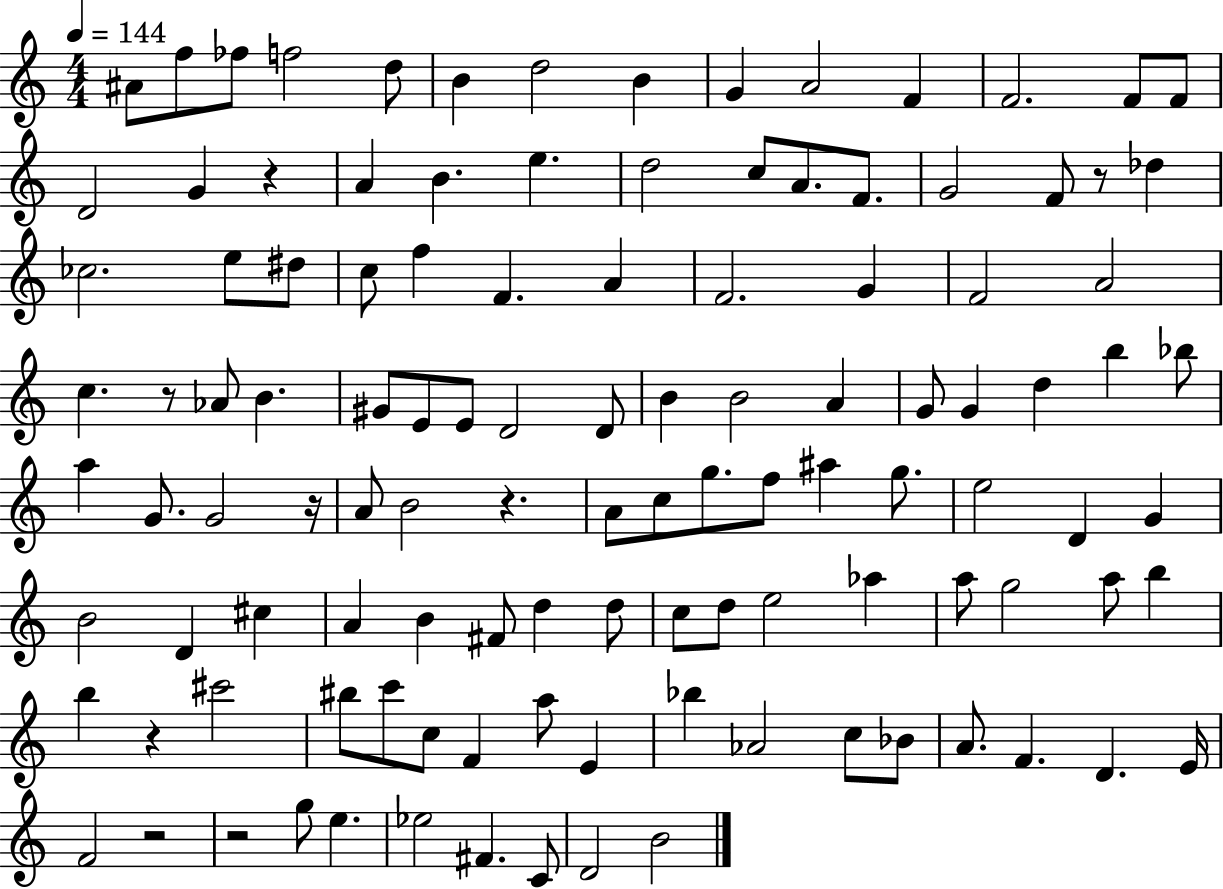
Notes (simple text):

A#4/e F5/e Fb5/e F5/h D5/e B4/q D5/h B4/q G4/q A4/h F4/q F4/h. F4/e F4/e D4/h G4/q R/q A4/q B4/q. E5/q. D5/h C5/e A4/e. F4/e. G4/h F4/e R/e Db5/q Cb5/h. E5/e D#5/e C5/e F5/q F4/q. A4/q F4/h. G4/q F4/h A4/h C5/q. R/e Ab4/e B4/q. G#4/e E4/e E4/e D4/h D4/e B4/q B4/h A4/q G4/e G4/q D5/q B5/q Bb5/e A5/q G4/e. G4/h R/s A4/e B4/h R/q. A4/e C5/e G5/e. F5/e A#5/q G5/e. E5/h D4/q G4/q B4/h D4/q C#5/q A4/q B4/q F#4/e D5/q D5/e C5/e D5/e E5/h Ab5/q A5/e G5/h A5/e B5/q B5/q R/q C#6/h B#5/e C6/e C5/e F4/q A5/e E4/q Bb5/q Ab4/h C5/e Bb4/e A4/e. F4/q. D4/q. E4/s F4/h R/h R/h G5/e E5/q. Eb5/h F#4/q. C4/e D4/h B4/h